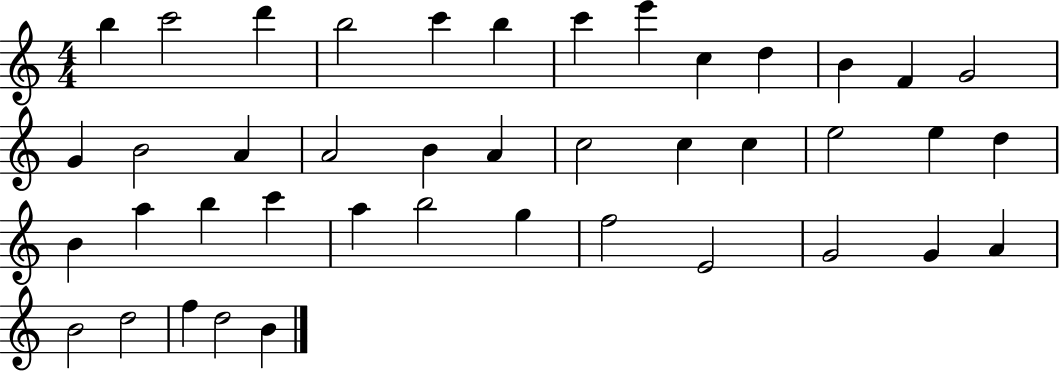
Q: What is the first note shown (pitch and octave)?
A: B5